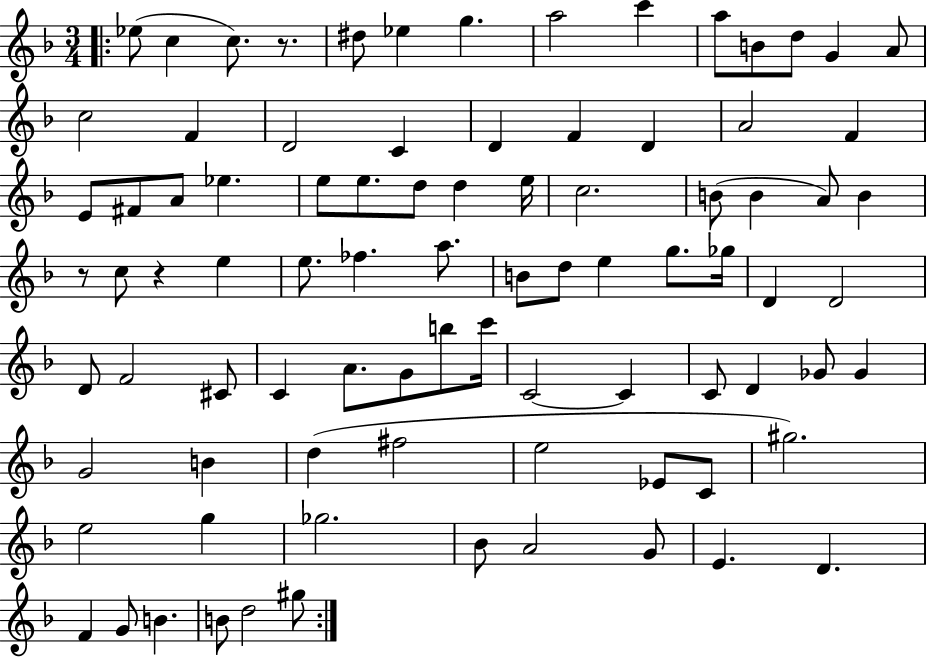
X:1
T:
M:3/4
L:1/8
K:F
|: (_e c2 c3/2) z3/2 | ^d _e2 g3 | a4 c'2 | a =B d G2 A |
c4 F2 | D4 C2 | D2 F2 D2 | A4 F2 |
E ^F A _e3 | e e3/2 d d2 e/2 | c6 | (=B =B2 A) =B2 |
z c z2 e2 | e3/2 _f3 a3/2 | =B d e2 g3/2 _g/2 | D2 D4 |
D F4 ^C | C2 A3/2 G =b c'/2 | C4- C2 | C D2 _G _G2 |
G4 =B2 | (d2 ^f4 | e4 _E C | ^g6) |
e4 g2 | _g6 | B A4 G | E3 D3 |
F2 G =B3 | =B d4 ^g :|